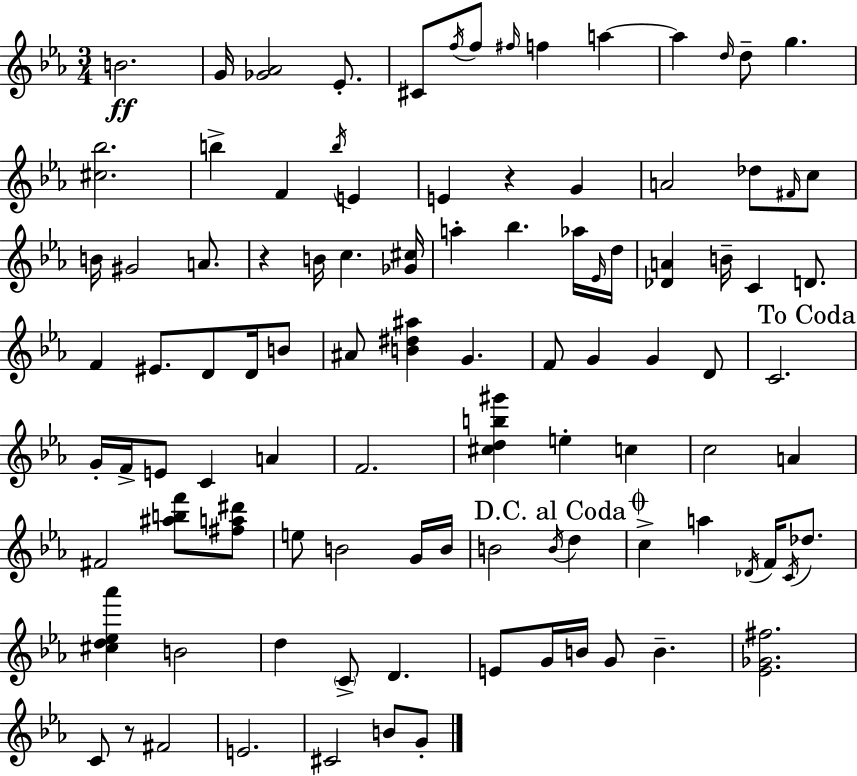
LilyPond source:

{
  \clef treble
  \numericTimeSignature
  \time 3/4
  \key c \minor
  b'2.\ff | g'16 <ges' aes'>2 ees'8.-. | cis'8 \acciaccatura { f''16 } f''8 \grace { fis''16 } f''4 a''4~ | a''4 \grace { d''16 } d''8-- g''4. | \break <cis'' bes''>2. | b''4-> f'4 \acciaccatura { b''16 } e'4 | e'4 r4 g'4 | a'2 des''8 \grace { fis'16 } c''8 | \break b'16 gis'2 a'8. | r4 b'16 c''4. <ges' cis''>16 | a''4-. bes''4. aes''16 \grace { ees'16 } d''16 | <des' a'>4 b'16-- c'4 d'8. | \break f'4 eis'8. d'8 d'16 b'8 | ais'8 <b' dis'' ais''>4 g'4. | f'8 g'4 g'4 d'8 | c'2. | \break \once \override Score.RehearsalMark.break-visibility = #begin-of-line-invisible \once \override Score.RehearsalMark.self-alignment-X = #RIGHT \mark "To Coda" g'16-. f'16-> e'8 c'4 a'4 | f'2. | <cis'' d'' b'' gis'''>4 e''4-. c''4 | c''2 a'4 | \break fis'2 <ais'' b'' f'''>8 <fis'' a'' dis'''>8 | e''8 b'2 g'16 b'16 | b'2 \acciaccatura { b'16 } d''4 | \once \override Score.RehearsalMark.break-visibility = #begin-of-line-invisible \once \override Score.RehearsalMark.self-alignment-X = #RIGHT \mark "D.C. al Coda" <>^\markup { \musicglyph "scripts.coda" } c''4-> a''4 \acciaccatura { des'16 } f'16 \acciaccatura { c'16 } des''8. | \break <cis'' d'' ees'' aes'''>4 b'2 | d''4 \parenthesize c'8-> d'4. | e'8 g'16 b'16 g'8 b'4.-- | <ees' ges' fis''>2. | \break c'8 r8 fis'2 | e'2. | cis'2 b'8 g'8-. | \bar "|."
}